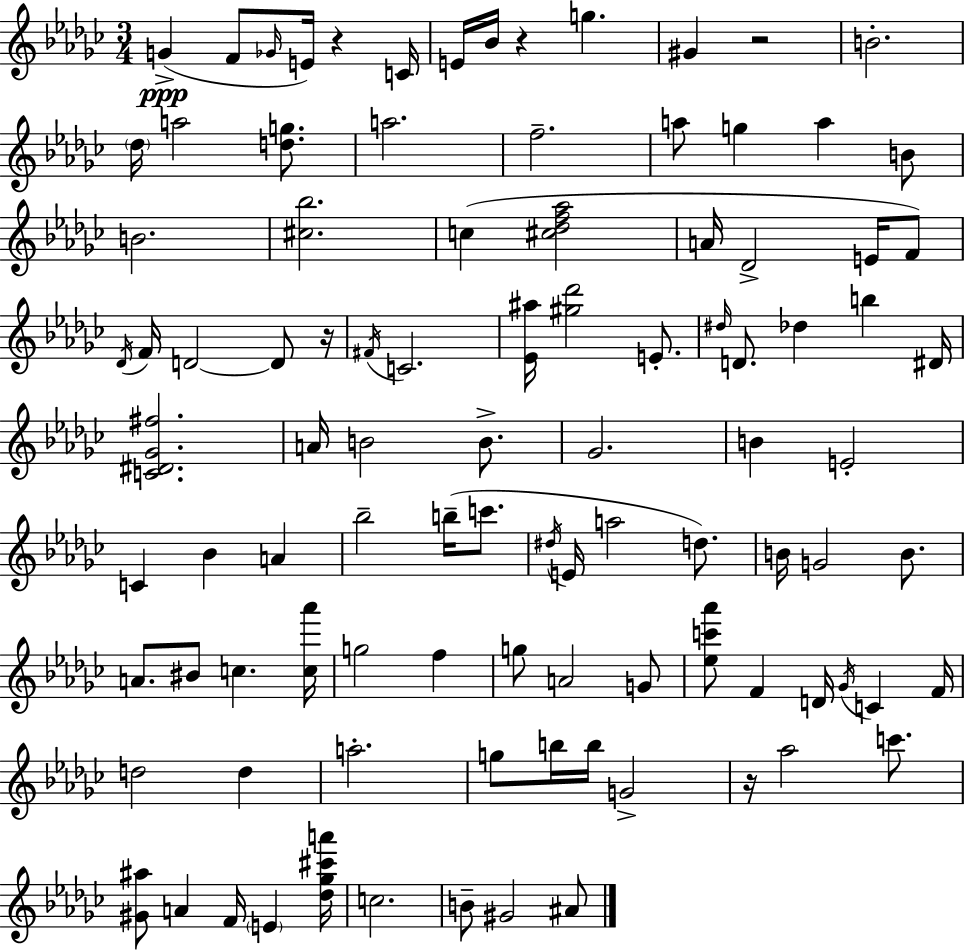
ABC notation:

X:1
T:
M:3/4
L:1/8
K:Ebm
(!ppp!!accent!=G2 F {_G/2} =E/2) z2 =C/2 | =E/2 B/2 z2 =g3 | ^G2 z4 | .=B6 |
d/2 =a4 [=d=g]3/2 | =a6 | !tenuto!f6 | =a =g2 =a2 =B |
=B6 | [^cb]6 | (=c2 [^cdfa]4 | =A/2 !accent!D4 =E/2 F) |
{/D/2} F/2 =D4- =D z/2 | {/^F/2} =C6 | [E^a]/2 [^gd']4 .=E3/2 | {^d/2} =D3/2 _d2 =b2 ^D/2 |
[=C^DG^f]6 | =A/2 =B4 !accent!=B3/2 | G6 | =B2 .=E4 |
=C2 B2 =A2 | !tenuto!b4 (!tenuto!=b/2 =c'3/2 | {/^d/2} =E/2 =a4 =d3/2) | =B/2 =G4 =B3/2 |
=A3/2 ^B =c3 [=c_a']/2 | =g4 f2 | =g =A4 =G | [e=c'a'] F2 =D/2 {/G/2} =C2 F/2 |
=d4 =d2 | .=a6 | =g =b/2 =b/2 !accent!=G4 | z/2 a4 =c'3/2 |
[^G^a] =A2 F/2 =E2 [d_g^c'=a']/2 | =c6 | !tenuto!=B ^G4 ^A |]